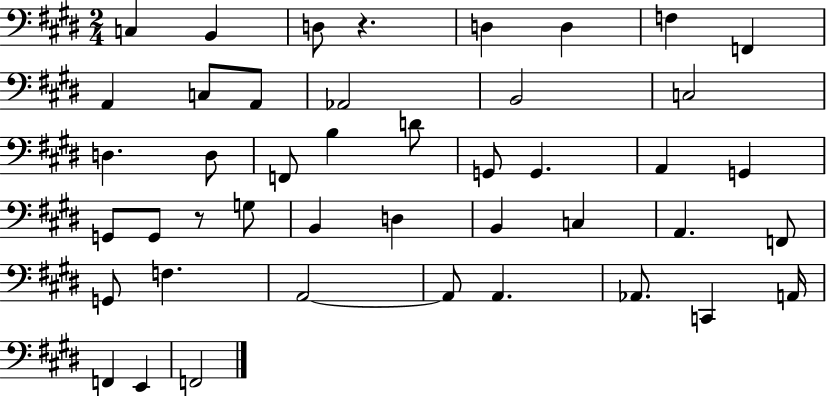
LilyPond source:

{
  \clef bass
  \numericTimeSignature
  \time 2/4
  \key e \major
  c4 b,4 | d8 r4. | d4 d4 | f4 f,4 | \break a,4 c8 a,8 | aes,2 | b,2 | c2 | \break d4. d8 | f,8 b4 d'8 | g,8 g,4. | a,4 g,4 | \break g,8 g,8 r8 g8 | b,4 d4 | b,4 c4 | a,4. f,8 | \break g,8 f4. | a,2~ | a,8 a,4. | aes,8. c,4 a,16 | \break f,4 e,4 | f,2 | \bar "|."
}